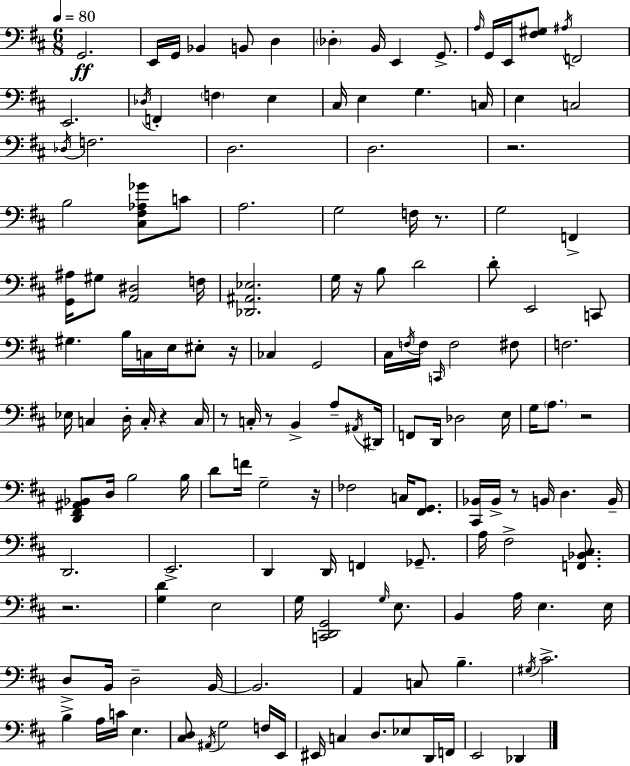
G2/h. E2/s G2/s Bb2/q B2/e D3/q Db3/q B2/s E2/q G2/e. {A3/s} G2/s E2/s [F#3,G#3]/e {A#3/s} F2/h E2/h. {Db3/s} F2/q F3/q E3/q C#3/s E3/q G3/q. C3/s E3/q C3/h {Db3/s} F3/h. D3/h. D3/h. R/h. B3/h [C#3,F#3,Ab3,Gb4]/e C4/e A3/h. G3/h F3/s R/e. G3/h F2/q [G2,A#3]/s G#3/e [A2,D#3]/h F3/s [Db2,A#2,Eb3]/h. G3/s R/s B3/e D4/h D4/e E2/h C2/e G#3/q. B3/s C3/s E3/s E#3/e R/s Cb3/q G2/h C#3/s {F3/s} F3/s {C2/s} F3/h F#3/e F3/h. Eb3/s C3/q D3/s C3/s R/q C3/s R/e C3/s R/e B2/q A3/e {A#2/s} D#2/s F2/e D2/s Db3/h E3/s G3/s A3/e. R/h [D2,F#2,A#2,Bb2]/e D3/s B3/h B3/s D4/e F4/s G3/h R/s Fb3/h C3/s [F#2,G2]/e. [C#2,Bb2]/s Bb2/s R/e B2/s D3/q. B2/s D2/h. E2/h. D2/q D2/s F2/q Gb2/e. A3/s F#3/h [F2,Bb2,C#3]/e. R/h. [G3,D4]/q E3/h G3/s [C2,D2,G2]/h {G3/s} E3/e. B2/q A3/s E3/q. E3/s D3/e B2/s D3/h B2/s B2/h. A2/q C3/e B3/q. {G#3/s} C#4/h. B3/q A3/s C4/s E3/q. [C#3,D3]/e {A#2/s} G3/h F3/s E2/s E#2/s C3/q D3/e. Eb3/e D2/s F2/s E2/h Db2/q